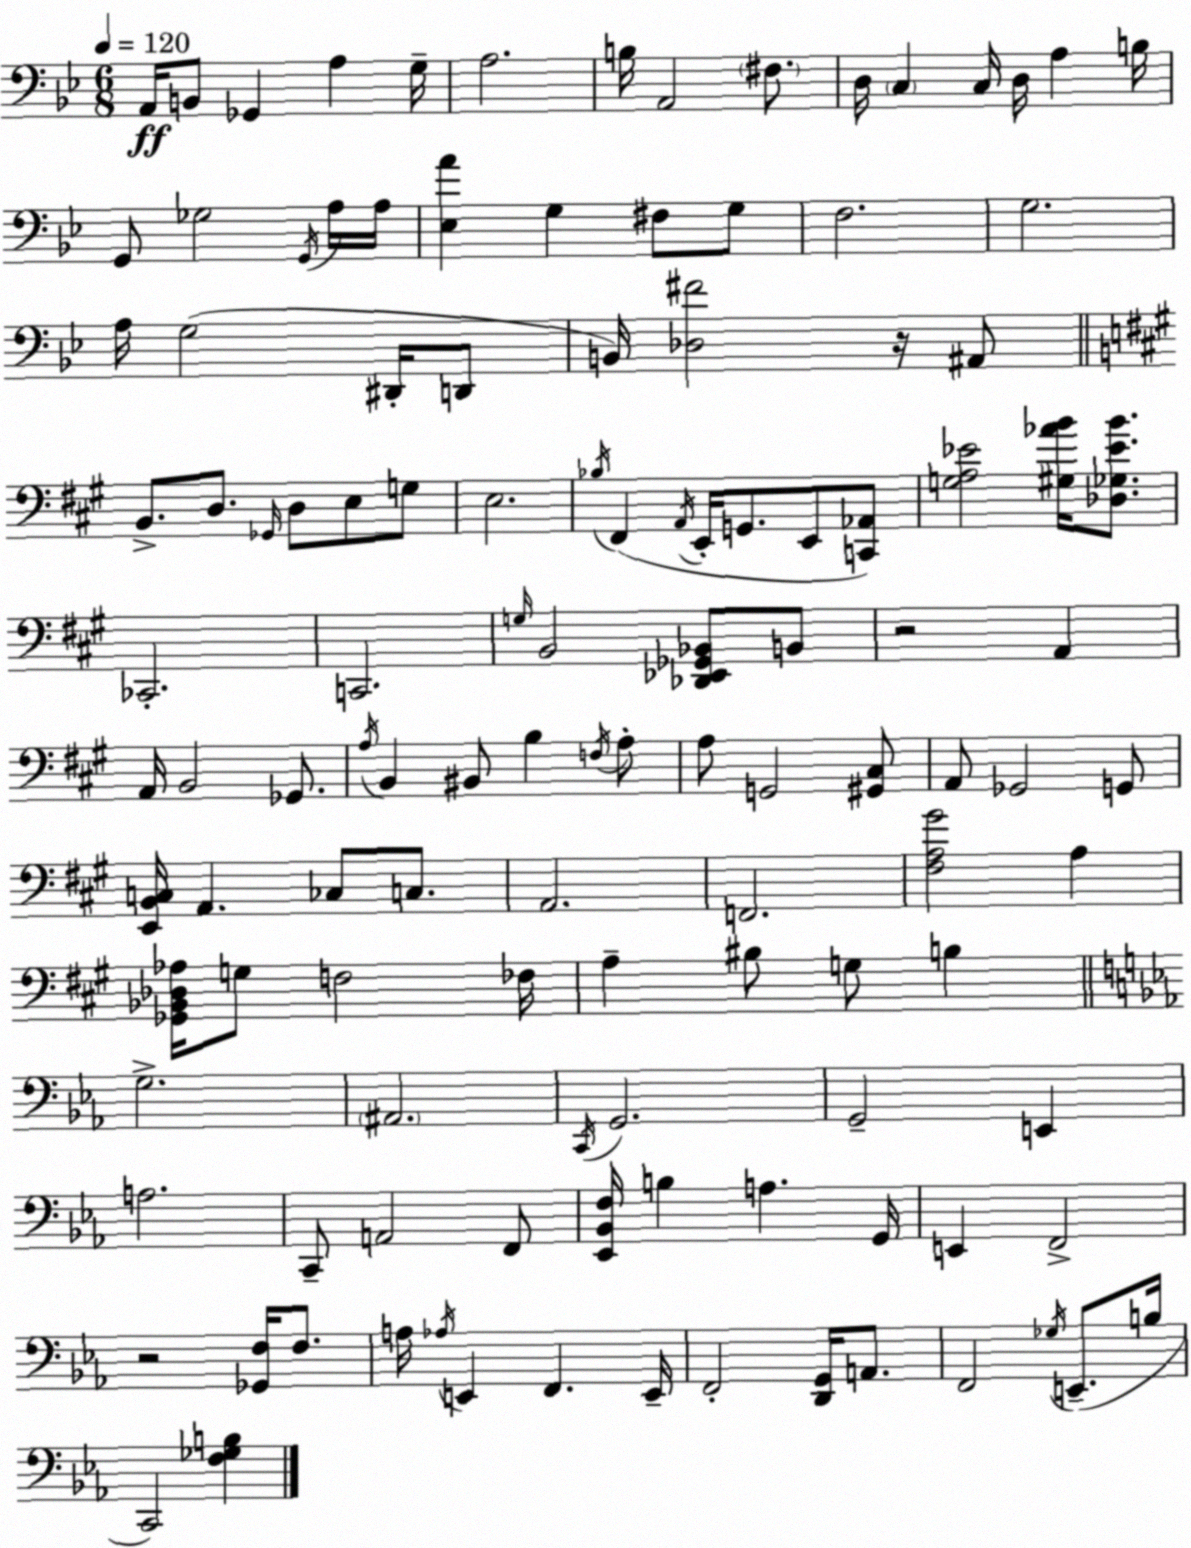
X:1
T:
M:6/8
L:1/8
Q:1/4=120
K:Gm clef=bass
!ff!A,,/2 =B,, _G,,2 A,2 !tenuto!=G,/2 | A,6 | =B,/2 A,,4 ^F,3/2 | D,/2 C,2 C,/2 D,/2 A,2 =B,/2 |
G,, _G,4 {/=G,,/2} A,/2 A,/2 | [E,A]2 G,2 ^F, G, | F,6 | G,6 |
A,/2 (G,4 .^D,,/2 =D,, | =B,,/2) [_D,^F]4 z/2 ^A,, ||
K:A clef=bass
!accent!B,,3/2 D,3/2 {_G,,/2} D, E, =G, | E,6 | {/_B,/2} (F,,2 {/A,,/2} .E,,/2 =G,,3/2 E,, [=C,,_A,,]) | [=G,A,_E]4 [^G,_AB]/2 [_D,_G,_EB]3/2 |
._C,,6 | =C,,6 | {=G,/2} B,,4 [_D,,_E,,_G,,_B,,] =B,, | z4 A,,2 |
A,,/2 B,,4 _G,,3/2 | {/A,/2} B,,2 ^B,, =B,2 {/=F,/2} .A, | A, =G,,4 [^G,,C,] | A,, _G,,4 =G,, |
[E,,B,,=C,]/2 A,,3 _C, =C,3/2 | A,,6 | =F,,6 | [F,A,G]4 A,2 |
[_G,,_B,,_D,_A,]/2 =G, =F,4 _F,/2 | !tenuto!A,2 ^B, =G, =B,2 ||
K:Eb clef=bass
!accent!G,6 | ^A,,6 | {/C,,/2} G,,6 | !tenuto!G,,4 =E,,2 |
=A,6 | !tenuto!C,, =A,,4 F,, | [E,,B,,F,]/2 =B,2 =A,3 G,,/2 | =E,,2 !accent!F,,4 |
z4 [_G,,F,]/2 F,3/2 | =A,/2 {/_A,/2} =E,,2 F,,3 !tenuto!=E,,/2 | .F,,4 [D,,G,,]/2 =A,,3/2 | F,,4 {/_G,/2} (!tenuto!=E,,3/2 =B,/2 |
C,,4) [F,_G,=B,]2 |]